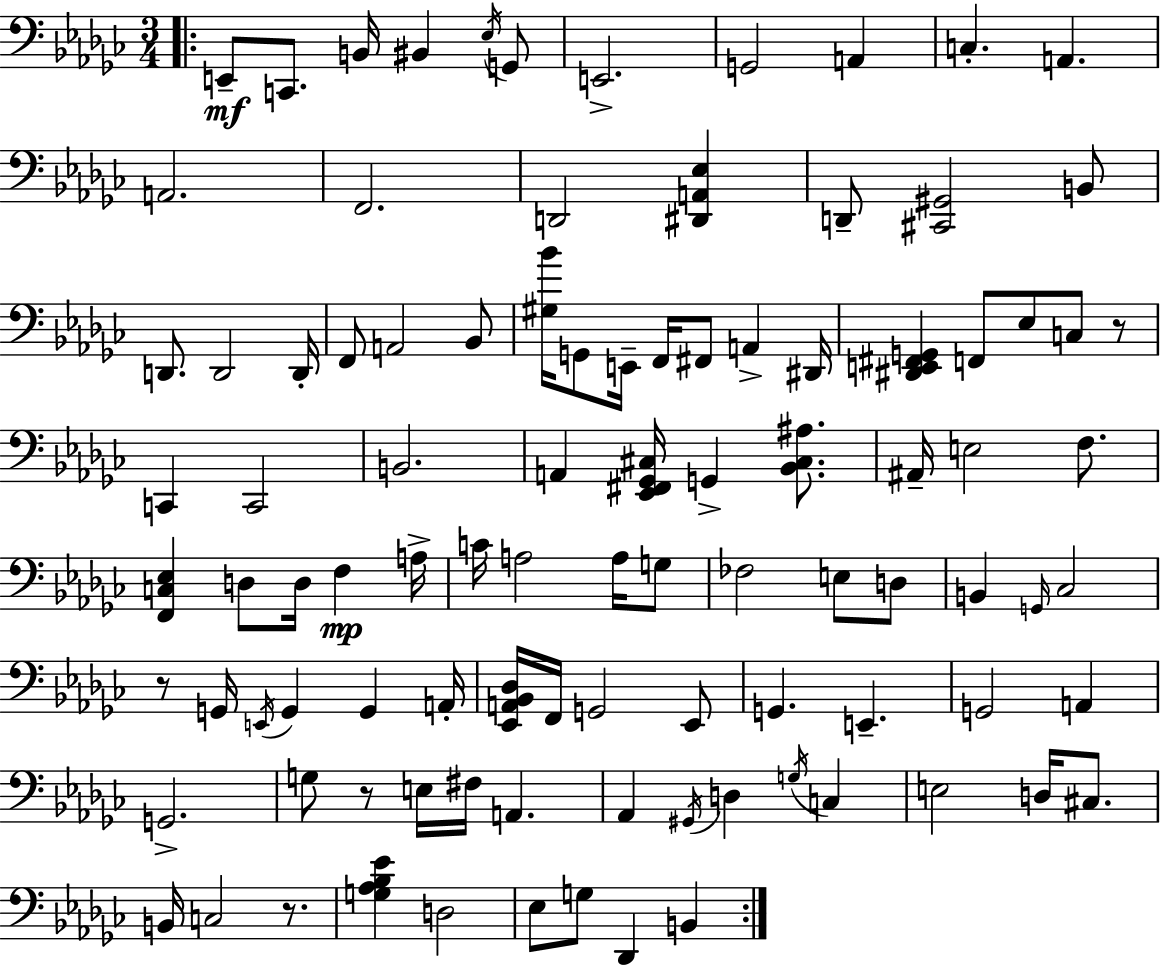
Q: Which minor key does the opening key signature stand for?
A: Eb minor